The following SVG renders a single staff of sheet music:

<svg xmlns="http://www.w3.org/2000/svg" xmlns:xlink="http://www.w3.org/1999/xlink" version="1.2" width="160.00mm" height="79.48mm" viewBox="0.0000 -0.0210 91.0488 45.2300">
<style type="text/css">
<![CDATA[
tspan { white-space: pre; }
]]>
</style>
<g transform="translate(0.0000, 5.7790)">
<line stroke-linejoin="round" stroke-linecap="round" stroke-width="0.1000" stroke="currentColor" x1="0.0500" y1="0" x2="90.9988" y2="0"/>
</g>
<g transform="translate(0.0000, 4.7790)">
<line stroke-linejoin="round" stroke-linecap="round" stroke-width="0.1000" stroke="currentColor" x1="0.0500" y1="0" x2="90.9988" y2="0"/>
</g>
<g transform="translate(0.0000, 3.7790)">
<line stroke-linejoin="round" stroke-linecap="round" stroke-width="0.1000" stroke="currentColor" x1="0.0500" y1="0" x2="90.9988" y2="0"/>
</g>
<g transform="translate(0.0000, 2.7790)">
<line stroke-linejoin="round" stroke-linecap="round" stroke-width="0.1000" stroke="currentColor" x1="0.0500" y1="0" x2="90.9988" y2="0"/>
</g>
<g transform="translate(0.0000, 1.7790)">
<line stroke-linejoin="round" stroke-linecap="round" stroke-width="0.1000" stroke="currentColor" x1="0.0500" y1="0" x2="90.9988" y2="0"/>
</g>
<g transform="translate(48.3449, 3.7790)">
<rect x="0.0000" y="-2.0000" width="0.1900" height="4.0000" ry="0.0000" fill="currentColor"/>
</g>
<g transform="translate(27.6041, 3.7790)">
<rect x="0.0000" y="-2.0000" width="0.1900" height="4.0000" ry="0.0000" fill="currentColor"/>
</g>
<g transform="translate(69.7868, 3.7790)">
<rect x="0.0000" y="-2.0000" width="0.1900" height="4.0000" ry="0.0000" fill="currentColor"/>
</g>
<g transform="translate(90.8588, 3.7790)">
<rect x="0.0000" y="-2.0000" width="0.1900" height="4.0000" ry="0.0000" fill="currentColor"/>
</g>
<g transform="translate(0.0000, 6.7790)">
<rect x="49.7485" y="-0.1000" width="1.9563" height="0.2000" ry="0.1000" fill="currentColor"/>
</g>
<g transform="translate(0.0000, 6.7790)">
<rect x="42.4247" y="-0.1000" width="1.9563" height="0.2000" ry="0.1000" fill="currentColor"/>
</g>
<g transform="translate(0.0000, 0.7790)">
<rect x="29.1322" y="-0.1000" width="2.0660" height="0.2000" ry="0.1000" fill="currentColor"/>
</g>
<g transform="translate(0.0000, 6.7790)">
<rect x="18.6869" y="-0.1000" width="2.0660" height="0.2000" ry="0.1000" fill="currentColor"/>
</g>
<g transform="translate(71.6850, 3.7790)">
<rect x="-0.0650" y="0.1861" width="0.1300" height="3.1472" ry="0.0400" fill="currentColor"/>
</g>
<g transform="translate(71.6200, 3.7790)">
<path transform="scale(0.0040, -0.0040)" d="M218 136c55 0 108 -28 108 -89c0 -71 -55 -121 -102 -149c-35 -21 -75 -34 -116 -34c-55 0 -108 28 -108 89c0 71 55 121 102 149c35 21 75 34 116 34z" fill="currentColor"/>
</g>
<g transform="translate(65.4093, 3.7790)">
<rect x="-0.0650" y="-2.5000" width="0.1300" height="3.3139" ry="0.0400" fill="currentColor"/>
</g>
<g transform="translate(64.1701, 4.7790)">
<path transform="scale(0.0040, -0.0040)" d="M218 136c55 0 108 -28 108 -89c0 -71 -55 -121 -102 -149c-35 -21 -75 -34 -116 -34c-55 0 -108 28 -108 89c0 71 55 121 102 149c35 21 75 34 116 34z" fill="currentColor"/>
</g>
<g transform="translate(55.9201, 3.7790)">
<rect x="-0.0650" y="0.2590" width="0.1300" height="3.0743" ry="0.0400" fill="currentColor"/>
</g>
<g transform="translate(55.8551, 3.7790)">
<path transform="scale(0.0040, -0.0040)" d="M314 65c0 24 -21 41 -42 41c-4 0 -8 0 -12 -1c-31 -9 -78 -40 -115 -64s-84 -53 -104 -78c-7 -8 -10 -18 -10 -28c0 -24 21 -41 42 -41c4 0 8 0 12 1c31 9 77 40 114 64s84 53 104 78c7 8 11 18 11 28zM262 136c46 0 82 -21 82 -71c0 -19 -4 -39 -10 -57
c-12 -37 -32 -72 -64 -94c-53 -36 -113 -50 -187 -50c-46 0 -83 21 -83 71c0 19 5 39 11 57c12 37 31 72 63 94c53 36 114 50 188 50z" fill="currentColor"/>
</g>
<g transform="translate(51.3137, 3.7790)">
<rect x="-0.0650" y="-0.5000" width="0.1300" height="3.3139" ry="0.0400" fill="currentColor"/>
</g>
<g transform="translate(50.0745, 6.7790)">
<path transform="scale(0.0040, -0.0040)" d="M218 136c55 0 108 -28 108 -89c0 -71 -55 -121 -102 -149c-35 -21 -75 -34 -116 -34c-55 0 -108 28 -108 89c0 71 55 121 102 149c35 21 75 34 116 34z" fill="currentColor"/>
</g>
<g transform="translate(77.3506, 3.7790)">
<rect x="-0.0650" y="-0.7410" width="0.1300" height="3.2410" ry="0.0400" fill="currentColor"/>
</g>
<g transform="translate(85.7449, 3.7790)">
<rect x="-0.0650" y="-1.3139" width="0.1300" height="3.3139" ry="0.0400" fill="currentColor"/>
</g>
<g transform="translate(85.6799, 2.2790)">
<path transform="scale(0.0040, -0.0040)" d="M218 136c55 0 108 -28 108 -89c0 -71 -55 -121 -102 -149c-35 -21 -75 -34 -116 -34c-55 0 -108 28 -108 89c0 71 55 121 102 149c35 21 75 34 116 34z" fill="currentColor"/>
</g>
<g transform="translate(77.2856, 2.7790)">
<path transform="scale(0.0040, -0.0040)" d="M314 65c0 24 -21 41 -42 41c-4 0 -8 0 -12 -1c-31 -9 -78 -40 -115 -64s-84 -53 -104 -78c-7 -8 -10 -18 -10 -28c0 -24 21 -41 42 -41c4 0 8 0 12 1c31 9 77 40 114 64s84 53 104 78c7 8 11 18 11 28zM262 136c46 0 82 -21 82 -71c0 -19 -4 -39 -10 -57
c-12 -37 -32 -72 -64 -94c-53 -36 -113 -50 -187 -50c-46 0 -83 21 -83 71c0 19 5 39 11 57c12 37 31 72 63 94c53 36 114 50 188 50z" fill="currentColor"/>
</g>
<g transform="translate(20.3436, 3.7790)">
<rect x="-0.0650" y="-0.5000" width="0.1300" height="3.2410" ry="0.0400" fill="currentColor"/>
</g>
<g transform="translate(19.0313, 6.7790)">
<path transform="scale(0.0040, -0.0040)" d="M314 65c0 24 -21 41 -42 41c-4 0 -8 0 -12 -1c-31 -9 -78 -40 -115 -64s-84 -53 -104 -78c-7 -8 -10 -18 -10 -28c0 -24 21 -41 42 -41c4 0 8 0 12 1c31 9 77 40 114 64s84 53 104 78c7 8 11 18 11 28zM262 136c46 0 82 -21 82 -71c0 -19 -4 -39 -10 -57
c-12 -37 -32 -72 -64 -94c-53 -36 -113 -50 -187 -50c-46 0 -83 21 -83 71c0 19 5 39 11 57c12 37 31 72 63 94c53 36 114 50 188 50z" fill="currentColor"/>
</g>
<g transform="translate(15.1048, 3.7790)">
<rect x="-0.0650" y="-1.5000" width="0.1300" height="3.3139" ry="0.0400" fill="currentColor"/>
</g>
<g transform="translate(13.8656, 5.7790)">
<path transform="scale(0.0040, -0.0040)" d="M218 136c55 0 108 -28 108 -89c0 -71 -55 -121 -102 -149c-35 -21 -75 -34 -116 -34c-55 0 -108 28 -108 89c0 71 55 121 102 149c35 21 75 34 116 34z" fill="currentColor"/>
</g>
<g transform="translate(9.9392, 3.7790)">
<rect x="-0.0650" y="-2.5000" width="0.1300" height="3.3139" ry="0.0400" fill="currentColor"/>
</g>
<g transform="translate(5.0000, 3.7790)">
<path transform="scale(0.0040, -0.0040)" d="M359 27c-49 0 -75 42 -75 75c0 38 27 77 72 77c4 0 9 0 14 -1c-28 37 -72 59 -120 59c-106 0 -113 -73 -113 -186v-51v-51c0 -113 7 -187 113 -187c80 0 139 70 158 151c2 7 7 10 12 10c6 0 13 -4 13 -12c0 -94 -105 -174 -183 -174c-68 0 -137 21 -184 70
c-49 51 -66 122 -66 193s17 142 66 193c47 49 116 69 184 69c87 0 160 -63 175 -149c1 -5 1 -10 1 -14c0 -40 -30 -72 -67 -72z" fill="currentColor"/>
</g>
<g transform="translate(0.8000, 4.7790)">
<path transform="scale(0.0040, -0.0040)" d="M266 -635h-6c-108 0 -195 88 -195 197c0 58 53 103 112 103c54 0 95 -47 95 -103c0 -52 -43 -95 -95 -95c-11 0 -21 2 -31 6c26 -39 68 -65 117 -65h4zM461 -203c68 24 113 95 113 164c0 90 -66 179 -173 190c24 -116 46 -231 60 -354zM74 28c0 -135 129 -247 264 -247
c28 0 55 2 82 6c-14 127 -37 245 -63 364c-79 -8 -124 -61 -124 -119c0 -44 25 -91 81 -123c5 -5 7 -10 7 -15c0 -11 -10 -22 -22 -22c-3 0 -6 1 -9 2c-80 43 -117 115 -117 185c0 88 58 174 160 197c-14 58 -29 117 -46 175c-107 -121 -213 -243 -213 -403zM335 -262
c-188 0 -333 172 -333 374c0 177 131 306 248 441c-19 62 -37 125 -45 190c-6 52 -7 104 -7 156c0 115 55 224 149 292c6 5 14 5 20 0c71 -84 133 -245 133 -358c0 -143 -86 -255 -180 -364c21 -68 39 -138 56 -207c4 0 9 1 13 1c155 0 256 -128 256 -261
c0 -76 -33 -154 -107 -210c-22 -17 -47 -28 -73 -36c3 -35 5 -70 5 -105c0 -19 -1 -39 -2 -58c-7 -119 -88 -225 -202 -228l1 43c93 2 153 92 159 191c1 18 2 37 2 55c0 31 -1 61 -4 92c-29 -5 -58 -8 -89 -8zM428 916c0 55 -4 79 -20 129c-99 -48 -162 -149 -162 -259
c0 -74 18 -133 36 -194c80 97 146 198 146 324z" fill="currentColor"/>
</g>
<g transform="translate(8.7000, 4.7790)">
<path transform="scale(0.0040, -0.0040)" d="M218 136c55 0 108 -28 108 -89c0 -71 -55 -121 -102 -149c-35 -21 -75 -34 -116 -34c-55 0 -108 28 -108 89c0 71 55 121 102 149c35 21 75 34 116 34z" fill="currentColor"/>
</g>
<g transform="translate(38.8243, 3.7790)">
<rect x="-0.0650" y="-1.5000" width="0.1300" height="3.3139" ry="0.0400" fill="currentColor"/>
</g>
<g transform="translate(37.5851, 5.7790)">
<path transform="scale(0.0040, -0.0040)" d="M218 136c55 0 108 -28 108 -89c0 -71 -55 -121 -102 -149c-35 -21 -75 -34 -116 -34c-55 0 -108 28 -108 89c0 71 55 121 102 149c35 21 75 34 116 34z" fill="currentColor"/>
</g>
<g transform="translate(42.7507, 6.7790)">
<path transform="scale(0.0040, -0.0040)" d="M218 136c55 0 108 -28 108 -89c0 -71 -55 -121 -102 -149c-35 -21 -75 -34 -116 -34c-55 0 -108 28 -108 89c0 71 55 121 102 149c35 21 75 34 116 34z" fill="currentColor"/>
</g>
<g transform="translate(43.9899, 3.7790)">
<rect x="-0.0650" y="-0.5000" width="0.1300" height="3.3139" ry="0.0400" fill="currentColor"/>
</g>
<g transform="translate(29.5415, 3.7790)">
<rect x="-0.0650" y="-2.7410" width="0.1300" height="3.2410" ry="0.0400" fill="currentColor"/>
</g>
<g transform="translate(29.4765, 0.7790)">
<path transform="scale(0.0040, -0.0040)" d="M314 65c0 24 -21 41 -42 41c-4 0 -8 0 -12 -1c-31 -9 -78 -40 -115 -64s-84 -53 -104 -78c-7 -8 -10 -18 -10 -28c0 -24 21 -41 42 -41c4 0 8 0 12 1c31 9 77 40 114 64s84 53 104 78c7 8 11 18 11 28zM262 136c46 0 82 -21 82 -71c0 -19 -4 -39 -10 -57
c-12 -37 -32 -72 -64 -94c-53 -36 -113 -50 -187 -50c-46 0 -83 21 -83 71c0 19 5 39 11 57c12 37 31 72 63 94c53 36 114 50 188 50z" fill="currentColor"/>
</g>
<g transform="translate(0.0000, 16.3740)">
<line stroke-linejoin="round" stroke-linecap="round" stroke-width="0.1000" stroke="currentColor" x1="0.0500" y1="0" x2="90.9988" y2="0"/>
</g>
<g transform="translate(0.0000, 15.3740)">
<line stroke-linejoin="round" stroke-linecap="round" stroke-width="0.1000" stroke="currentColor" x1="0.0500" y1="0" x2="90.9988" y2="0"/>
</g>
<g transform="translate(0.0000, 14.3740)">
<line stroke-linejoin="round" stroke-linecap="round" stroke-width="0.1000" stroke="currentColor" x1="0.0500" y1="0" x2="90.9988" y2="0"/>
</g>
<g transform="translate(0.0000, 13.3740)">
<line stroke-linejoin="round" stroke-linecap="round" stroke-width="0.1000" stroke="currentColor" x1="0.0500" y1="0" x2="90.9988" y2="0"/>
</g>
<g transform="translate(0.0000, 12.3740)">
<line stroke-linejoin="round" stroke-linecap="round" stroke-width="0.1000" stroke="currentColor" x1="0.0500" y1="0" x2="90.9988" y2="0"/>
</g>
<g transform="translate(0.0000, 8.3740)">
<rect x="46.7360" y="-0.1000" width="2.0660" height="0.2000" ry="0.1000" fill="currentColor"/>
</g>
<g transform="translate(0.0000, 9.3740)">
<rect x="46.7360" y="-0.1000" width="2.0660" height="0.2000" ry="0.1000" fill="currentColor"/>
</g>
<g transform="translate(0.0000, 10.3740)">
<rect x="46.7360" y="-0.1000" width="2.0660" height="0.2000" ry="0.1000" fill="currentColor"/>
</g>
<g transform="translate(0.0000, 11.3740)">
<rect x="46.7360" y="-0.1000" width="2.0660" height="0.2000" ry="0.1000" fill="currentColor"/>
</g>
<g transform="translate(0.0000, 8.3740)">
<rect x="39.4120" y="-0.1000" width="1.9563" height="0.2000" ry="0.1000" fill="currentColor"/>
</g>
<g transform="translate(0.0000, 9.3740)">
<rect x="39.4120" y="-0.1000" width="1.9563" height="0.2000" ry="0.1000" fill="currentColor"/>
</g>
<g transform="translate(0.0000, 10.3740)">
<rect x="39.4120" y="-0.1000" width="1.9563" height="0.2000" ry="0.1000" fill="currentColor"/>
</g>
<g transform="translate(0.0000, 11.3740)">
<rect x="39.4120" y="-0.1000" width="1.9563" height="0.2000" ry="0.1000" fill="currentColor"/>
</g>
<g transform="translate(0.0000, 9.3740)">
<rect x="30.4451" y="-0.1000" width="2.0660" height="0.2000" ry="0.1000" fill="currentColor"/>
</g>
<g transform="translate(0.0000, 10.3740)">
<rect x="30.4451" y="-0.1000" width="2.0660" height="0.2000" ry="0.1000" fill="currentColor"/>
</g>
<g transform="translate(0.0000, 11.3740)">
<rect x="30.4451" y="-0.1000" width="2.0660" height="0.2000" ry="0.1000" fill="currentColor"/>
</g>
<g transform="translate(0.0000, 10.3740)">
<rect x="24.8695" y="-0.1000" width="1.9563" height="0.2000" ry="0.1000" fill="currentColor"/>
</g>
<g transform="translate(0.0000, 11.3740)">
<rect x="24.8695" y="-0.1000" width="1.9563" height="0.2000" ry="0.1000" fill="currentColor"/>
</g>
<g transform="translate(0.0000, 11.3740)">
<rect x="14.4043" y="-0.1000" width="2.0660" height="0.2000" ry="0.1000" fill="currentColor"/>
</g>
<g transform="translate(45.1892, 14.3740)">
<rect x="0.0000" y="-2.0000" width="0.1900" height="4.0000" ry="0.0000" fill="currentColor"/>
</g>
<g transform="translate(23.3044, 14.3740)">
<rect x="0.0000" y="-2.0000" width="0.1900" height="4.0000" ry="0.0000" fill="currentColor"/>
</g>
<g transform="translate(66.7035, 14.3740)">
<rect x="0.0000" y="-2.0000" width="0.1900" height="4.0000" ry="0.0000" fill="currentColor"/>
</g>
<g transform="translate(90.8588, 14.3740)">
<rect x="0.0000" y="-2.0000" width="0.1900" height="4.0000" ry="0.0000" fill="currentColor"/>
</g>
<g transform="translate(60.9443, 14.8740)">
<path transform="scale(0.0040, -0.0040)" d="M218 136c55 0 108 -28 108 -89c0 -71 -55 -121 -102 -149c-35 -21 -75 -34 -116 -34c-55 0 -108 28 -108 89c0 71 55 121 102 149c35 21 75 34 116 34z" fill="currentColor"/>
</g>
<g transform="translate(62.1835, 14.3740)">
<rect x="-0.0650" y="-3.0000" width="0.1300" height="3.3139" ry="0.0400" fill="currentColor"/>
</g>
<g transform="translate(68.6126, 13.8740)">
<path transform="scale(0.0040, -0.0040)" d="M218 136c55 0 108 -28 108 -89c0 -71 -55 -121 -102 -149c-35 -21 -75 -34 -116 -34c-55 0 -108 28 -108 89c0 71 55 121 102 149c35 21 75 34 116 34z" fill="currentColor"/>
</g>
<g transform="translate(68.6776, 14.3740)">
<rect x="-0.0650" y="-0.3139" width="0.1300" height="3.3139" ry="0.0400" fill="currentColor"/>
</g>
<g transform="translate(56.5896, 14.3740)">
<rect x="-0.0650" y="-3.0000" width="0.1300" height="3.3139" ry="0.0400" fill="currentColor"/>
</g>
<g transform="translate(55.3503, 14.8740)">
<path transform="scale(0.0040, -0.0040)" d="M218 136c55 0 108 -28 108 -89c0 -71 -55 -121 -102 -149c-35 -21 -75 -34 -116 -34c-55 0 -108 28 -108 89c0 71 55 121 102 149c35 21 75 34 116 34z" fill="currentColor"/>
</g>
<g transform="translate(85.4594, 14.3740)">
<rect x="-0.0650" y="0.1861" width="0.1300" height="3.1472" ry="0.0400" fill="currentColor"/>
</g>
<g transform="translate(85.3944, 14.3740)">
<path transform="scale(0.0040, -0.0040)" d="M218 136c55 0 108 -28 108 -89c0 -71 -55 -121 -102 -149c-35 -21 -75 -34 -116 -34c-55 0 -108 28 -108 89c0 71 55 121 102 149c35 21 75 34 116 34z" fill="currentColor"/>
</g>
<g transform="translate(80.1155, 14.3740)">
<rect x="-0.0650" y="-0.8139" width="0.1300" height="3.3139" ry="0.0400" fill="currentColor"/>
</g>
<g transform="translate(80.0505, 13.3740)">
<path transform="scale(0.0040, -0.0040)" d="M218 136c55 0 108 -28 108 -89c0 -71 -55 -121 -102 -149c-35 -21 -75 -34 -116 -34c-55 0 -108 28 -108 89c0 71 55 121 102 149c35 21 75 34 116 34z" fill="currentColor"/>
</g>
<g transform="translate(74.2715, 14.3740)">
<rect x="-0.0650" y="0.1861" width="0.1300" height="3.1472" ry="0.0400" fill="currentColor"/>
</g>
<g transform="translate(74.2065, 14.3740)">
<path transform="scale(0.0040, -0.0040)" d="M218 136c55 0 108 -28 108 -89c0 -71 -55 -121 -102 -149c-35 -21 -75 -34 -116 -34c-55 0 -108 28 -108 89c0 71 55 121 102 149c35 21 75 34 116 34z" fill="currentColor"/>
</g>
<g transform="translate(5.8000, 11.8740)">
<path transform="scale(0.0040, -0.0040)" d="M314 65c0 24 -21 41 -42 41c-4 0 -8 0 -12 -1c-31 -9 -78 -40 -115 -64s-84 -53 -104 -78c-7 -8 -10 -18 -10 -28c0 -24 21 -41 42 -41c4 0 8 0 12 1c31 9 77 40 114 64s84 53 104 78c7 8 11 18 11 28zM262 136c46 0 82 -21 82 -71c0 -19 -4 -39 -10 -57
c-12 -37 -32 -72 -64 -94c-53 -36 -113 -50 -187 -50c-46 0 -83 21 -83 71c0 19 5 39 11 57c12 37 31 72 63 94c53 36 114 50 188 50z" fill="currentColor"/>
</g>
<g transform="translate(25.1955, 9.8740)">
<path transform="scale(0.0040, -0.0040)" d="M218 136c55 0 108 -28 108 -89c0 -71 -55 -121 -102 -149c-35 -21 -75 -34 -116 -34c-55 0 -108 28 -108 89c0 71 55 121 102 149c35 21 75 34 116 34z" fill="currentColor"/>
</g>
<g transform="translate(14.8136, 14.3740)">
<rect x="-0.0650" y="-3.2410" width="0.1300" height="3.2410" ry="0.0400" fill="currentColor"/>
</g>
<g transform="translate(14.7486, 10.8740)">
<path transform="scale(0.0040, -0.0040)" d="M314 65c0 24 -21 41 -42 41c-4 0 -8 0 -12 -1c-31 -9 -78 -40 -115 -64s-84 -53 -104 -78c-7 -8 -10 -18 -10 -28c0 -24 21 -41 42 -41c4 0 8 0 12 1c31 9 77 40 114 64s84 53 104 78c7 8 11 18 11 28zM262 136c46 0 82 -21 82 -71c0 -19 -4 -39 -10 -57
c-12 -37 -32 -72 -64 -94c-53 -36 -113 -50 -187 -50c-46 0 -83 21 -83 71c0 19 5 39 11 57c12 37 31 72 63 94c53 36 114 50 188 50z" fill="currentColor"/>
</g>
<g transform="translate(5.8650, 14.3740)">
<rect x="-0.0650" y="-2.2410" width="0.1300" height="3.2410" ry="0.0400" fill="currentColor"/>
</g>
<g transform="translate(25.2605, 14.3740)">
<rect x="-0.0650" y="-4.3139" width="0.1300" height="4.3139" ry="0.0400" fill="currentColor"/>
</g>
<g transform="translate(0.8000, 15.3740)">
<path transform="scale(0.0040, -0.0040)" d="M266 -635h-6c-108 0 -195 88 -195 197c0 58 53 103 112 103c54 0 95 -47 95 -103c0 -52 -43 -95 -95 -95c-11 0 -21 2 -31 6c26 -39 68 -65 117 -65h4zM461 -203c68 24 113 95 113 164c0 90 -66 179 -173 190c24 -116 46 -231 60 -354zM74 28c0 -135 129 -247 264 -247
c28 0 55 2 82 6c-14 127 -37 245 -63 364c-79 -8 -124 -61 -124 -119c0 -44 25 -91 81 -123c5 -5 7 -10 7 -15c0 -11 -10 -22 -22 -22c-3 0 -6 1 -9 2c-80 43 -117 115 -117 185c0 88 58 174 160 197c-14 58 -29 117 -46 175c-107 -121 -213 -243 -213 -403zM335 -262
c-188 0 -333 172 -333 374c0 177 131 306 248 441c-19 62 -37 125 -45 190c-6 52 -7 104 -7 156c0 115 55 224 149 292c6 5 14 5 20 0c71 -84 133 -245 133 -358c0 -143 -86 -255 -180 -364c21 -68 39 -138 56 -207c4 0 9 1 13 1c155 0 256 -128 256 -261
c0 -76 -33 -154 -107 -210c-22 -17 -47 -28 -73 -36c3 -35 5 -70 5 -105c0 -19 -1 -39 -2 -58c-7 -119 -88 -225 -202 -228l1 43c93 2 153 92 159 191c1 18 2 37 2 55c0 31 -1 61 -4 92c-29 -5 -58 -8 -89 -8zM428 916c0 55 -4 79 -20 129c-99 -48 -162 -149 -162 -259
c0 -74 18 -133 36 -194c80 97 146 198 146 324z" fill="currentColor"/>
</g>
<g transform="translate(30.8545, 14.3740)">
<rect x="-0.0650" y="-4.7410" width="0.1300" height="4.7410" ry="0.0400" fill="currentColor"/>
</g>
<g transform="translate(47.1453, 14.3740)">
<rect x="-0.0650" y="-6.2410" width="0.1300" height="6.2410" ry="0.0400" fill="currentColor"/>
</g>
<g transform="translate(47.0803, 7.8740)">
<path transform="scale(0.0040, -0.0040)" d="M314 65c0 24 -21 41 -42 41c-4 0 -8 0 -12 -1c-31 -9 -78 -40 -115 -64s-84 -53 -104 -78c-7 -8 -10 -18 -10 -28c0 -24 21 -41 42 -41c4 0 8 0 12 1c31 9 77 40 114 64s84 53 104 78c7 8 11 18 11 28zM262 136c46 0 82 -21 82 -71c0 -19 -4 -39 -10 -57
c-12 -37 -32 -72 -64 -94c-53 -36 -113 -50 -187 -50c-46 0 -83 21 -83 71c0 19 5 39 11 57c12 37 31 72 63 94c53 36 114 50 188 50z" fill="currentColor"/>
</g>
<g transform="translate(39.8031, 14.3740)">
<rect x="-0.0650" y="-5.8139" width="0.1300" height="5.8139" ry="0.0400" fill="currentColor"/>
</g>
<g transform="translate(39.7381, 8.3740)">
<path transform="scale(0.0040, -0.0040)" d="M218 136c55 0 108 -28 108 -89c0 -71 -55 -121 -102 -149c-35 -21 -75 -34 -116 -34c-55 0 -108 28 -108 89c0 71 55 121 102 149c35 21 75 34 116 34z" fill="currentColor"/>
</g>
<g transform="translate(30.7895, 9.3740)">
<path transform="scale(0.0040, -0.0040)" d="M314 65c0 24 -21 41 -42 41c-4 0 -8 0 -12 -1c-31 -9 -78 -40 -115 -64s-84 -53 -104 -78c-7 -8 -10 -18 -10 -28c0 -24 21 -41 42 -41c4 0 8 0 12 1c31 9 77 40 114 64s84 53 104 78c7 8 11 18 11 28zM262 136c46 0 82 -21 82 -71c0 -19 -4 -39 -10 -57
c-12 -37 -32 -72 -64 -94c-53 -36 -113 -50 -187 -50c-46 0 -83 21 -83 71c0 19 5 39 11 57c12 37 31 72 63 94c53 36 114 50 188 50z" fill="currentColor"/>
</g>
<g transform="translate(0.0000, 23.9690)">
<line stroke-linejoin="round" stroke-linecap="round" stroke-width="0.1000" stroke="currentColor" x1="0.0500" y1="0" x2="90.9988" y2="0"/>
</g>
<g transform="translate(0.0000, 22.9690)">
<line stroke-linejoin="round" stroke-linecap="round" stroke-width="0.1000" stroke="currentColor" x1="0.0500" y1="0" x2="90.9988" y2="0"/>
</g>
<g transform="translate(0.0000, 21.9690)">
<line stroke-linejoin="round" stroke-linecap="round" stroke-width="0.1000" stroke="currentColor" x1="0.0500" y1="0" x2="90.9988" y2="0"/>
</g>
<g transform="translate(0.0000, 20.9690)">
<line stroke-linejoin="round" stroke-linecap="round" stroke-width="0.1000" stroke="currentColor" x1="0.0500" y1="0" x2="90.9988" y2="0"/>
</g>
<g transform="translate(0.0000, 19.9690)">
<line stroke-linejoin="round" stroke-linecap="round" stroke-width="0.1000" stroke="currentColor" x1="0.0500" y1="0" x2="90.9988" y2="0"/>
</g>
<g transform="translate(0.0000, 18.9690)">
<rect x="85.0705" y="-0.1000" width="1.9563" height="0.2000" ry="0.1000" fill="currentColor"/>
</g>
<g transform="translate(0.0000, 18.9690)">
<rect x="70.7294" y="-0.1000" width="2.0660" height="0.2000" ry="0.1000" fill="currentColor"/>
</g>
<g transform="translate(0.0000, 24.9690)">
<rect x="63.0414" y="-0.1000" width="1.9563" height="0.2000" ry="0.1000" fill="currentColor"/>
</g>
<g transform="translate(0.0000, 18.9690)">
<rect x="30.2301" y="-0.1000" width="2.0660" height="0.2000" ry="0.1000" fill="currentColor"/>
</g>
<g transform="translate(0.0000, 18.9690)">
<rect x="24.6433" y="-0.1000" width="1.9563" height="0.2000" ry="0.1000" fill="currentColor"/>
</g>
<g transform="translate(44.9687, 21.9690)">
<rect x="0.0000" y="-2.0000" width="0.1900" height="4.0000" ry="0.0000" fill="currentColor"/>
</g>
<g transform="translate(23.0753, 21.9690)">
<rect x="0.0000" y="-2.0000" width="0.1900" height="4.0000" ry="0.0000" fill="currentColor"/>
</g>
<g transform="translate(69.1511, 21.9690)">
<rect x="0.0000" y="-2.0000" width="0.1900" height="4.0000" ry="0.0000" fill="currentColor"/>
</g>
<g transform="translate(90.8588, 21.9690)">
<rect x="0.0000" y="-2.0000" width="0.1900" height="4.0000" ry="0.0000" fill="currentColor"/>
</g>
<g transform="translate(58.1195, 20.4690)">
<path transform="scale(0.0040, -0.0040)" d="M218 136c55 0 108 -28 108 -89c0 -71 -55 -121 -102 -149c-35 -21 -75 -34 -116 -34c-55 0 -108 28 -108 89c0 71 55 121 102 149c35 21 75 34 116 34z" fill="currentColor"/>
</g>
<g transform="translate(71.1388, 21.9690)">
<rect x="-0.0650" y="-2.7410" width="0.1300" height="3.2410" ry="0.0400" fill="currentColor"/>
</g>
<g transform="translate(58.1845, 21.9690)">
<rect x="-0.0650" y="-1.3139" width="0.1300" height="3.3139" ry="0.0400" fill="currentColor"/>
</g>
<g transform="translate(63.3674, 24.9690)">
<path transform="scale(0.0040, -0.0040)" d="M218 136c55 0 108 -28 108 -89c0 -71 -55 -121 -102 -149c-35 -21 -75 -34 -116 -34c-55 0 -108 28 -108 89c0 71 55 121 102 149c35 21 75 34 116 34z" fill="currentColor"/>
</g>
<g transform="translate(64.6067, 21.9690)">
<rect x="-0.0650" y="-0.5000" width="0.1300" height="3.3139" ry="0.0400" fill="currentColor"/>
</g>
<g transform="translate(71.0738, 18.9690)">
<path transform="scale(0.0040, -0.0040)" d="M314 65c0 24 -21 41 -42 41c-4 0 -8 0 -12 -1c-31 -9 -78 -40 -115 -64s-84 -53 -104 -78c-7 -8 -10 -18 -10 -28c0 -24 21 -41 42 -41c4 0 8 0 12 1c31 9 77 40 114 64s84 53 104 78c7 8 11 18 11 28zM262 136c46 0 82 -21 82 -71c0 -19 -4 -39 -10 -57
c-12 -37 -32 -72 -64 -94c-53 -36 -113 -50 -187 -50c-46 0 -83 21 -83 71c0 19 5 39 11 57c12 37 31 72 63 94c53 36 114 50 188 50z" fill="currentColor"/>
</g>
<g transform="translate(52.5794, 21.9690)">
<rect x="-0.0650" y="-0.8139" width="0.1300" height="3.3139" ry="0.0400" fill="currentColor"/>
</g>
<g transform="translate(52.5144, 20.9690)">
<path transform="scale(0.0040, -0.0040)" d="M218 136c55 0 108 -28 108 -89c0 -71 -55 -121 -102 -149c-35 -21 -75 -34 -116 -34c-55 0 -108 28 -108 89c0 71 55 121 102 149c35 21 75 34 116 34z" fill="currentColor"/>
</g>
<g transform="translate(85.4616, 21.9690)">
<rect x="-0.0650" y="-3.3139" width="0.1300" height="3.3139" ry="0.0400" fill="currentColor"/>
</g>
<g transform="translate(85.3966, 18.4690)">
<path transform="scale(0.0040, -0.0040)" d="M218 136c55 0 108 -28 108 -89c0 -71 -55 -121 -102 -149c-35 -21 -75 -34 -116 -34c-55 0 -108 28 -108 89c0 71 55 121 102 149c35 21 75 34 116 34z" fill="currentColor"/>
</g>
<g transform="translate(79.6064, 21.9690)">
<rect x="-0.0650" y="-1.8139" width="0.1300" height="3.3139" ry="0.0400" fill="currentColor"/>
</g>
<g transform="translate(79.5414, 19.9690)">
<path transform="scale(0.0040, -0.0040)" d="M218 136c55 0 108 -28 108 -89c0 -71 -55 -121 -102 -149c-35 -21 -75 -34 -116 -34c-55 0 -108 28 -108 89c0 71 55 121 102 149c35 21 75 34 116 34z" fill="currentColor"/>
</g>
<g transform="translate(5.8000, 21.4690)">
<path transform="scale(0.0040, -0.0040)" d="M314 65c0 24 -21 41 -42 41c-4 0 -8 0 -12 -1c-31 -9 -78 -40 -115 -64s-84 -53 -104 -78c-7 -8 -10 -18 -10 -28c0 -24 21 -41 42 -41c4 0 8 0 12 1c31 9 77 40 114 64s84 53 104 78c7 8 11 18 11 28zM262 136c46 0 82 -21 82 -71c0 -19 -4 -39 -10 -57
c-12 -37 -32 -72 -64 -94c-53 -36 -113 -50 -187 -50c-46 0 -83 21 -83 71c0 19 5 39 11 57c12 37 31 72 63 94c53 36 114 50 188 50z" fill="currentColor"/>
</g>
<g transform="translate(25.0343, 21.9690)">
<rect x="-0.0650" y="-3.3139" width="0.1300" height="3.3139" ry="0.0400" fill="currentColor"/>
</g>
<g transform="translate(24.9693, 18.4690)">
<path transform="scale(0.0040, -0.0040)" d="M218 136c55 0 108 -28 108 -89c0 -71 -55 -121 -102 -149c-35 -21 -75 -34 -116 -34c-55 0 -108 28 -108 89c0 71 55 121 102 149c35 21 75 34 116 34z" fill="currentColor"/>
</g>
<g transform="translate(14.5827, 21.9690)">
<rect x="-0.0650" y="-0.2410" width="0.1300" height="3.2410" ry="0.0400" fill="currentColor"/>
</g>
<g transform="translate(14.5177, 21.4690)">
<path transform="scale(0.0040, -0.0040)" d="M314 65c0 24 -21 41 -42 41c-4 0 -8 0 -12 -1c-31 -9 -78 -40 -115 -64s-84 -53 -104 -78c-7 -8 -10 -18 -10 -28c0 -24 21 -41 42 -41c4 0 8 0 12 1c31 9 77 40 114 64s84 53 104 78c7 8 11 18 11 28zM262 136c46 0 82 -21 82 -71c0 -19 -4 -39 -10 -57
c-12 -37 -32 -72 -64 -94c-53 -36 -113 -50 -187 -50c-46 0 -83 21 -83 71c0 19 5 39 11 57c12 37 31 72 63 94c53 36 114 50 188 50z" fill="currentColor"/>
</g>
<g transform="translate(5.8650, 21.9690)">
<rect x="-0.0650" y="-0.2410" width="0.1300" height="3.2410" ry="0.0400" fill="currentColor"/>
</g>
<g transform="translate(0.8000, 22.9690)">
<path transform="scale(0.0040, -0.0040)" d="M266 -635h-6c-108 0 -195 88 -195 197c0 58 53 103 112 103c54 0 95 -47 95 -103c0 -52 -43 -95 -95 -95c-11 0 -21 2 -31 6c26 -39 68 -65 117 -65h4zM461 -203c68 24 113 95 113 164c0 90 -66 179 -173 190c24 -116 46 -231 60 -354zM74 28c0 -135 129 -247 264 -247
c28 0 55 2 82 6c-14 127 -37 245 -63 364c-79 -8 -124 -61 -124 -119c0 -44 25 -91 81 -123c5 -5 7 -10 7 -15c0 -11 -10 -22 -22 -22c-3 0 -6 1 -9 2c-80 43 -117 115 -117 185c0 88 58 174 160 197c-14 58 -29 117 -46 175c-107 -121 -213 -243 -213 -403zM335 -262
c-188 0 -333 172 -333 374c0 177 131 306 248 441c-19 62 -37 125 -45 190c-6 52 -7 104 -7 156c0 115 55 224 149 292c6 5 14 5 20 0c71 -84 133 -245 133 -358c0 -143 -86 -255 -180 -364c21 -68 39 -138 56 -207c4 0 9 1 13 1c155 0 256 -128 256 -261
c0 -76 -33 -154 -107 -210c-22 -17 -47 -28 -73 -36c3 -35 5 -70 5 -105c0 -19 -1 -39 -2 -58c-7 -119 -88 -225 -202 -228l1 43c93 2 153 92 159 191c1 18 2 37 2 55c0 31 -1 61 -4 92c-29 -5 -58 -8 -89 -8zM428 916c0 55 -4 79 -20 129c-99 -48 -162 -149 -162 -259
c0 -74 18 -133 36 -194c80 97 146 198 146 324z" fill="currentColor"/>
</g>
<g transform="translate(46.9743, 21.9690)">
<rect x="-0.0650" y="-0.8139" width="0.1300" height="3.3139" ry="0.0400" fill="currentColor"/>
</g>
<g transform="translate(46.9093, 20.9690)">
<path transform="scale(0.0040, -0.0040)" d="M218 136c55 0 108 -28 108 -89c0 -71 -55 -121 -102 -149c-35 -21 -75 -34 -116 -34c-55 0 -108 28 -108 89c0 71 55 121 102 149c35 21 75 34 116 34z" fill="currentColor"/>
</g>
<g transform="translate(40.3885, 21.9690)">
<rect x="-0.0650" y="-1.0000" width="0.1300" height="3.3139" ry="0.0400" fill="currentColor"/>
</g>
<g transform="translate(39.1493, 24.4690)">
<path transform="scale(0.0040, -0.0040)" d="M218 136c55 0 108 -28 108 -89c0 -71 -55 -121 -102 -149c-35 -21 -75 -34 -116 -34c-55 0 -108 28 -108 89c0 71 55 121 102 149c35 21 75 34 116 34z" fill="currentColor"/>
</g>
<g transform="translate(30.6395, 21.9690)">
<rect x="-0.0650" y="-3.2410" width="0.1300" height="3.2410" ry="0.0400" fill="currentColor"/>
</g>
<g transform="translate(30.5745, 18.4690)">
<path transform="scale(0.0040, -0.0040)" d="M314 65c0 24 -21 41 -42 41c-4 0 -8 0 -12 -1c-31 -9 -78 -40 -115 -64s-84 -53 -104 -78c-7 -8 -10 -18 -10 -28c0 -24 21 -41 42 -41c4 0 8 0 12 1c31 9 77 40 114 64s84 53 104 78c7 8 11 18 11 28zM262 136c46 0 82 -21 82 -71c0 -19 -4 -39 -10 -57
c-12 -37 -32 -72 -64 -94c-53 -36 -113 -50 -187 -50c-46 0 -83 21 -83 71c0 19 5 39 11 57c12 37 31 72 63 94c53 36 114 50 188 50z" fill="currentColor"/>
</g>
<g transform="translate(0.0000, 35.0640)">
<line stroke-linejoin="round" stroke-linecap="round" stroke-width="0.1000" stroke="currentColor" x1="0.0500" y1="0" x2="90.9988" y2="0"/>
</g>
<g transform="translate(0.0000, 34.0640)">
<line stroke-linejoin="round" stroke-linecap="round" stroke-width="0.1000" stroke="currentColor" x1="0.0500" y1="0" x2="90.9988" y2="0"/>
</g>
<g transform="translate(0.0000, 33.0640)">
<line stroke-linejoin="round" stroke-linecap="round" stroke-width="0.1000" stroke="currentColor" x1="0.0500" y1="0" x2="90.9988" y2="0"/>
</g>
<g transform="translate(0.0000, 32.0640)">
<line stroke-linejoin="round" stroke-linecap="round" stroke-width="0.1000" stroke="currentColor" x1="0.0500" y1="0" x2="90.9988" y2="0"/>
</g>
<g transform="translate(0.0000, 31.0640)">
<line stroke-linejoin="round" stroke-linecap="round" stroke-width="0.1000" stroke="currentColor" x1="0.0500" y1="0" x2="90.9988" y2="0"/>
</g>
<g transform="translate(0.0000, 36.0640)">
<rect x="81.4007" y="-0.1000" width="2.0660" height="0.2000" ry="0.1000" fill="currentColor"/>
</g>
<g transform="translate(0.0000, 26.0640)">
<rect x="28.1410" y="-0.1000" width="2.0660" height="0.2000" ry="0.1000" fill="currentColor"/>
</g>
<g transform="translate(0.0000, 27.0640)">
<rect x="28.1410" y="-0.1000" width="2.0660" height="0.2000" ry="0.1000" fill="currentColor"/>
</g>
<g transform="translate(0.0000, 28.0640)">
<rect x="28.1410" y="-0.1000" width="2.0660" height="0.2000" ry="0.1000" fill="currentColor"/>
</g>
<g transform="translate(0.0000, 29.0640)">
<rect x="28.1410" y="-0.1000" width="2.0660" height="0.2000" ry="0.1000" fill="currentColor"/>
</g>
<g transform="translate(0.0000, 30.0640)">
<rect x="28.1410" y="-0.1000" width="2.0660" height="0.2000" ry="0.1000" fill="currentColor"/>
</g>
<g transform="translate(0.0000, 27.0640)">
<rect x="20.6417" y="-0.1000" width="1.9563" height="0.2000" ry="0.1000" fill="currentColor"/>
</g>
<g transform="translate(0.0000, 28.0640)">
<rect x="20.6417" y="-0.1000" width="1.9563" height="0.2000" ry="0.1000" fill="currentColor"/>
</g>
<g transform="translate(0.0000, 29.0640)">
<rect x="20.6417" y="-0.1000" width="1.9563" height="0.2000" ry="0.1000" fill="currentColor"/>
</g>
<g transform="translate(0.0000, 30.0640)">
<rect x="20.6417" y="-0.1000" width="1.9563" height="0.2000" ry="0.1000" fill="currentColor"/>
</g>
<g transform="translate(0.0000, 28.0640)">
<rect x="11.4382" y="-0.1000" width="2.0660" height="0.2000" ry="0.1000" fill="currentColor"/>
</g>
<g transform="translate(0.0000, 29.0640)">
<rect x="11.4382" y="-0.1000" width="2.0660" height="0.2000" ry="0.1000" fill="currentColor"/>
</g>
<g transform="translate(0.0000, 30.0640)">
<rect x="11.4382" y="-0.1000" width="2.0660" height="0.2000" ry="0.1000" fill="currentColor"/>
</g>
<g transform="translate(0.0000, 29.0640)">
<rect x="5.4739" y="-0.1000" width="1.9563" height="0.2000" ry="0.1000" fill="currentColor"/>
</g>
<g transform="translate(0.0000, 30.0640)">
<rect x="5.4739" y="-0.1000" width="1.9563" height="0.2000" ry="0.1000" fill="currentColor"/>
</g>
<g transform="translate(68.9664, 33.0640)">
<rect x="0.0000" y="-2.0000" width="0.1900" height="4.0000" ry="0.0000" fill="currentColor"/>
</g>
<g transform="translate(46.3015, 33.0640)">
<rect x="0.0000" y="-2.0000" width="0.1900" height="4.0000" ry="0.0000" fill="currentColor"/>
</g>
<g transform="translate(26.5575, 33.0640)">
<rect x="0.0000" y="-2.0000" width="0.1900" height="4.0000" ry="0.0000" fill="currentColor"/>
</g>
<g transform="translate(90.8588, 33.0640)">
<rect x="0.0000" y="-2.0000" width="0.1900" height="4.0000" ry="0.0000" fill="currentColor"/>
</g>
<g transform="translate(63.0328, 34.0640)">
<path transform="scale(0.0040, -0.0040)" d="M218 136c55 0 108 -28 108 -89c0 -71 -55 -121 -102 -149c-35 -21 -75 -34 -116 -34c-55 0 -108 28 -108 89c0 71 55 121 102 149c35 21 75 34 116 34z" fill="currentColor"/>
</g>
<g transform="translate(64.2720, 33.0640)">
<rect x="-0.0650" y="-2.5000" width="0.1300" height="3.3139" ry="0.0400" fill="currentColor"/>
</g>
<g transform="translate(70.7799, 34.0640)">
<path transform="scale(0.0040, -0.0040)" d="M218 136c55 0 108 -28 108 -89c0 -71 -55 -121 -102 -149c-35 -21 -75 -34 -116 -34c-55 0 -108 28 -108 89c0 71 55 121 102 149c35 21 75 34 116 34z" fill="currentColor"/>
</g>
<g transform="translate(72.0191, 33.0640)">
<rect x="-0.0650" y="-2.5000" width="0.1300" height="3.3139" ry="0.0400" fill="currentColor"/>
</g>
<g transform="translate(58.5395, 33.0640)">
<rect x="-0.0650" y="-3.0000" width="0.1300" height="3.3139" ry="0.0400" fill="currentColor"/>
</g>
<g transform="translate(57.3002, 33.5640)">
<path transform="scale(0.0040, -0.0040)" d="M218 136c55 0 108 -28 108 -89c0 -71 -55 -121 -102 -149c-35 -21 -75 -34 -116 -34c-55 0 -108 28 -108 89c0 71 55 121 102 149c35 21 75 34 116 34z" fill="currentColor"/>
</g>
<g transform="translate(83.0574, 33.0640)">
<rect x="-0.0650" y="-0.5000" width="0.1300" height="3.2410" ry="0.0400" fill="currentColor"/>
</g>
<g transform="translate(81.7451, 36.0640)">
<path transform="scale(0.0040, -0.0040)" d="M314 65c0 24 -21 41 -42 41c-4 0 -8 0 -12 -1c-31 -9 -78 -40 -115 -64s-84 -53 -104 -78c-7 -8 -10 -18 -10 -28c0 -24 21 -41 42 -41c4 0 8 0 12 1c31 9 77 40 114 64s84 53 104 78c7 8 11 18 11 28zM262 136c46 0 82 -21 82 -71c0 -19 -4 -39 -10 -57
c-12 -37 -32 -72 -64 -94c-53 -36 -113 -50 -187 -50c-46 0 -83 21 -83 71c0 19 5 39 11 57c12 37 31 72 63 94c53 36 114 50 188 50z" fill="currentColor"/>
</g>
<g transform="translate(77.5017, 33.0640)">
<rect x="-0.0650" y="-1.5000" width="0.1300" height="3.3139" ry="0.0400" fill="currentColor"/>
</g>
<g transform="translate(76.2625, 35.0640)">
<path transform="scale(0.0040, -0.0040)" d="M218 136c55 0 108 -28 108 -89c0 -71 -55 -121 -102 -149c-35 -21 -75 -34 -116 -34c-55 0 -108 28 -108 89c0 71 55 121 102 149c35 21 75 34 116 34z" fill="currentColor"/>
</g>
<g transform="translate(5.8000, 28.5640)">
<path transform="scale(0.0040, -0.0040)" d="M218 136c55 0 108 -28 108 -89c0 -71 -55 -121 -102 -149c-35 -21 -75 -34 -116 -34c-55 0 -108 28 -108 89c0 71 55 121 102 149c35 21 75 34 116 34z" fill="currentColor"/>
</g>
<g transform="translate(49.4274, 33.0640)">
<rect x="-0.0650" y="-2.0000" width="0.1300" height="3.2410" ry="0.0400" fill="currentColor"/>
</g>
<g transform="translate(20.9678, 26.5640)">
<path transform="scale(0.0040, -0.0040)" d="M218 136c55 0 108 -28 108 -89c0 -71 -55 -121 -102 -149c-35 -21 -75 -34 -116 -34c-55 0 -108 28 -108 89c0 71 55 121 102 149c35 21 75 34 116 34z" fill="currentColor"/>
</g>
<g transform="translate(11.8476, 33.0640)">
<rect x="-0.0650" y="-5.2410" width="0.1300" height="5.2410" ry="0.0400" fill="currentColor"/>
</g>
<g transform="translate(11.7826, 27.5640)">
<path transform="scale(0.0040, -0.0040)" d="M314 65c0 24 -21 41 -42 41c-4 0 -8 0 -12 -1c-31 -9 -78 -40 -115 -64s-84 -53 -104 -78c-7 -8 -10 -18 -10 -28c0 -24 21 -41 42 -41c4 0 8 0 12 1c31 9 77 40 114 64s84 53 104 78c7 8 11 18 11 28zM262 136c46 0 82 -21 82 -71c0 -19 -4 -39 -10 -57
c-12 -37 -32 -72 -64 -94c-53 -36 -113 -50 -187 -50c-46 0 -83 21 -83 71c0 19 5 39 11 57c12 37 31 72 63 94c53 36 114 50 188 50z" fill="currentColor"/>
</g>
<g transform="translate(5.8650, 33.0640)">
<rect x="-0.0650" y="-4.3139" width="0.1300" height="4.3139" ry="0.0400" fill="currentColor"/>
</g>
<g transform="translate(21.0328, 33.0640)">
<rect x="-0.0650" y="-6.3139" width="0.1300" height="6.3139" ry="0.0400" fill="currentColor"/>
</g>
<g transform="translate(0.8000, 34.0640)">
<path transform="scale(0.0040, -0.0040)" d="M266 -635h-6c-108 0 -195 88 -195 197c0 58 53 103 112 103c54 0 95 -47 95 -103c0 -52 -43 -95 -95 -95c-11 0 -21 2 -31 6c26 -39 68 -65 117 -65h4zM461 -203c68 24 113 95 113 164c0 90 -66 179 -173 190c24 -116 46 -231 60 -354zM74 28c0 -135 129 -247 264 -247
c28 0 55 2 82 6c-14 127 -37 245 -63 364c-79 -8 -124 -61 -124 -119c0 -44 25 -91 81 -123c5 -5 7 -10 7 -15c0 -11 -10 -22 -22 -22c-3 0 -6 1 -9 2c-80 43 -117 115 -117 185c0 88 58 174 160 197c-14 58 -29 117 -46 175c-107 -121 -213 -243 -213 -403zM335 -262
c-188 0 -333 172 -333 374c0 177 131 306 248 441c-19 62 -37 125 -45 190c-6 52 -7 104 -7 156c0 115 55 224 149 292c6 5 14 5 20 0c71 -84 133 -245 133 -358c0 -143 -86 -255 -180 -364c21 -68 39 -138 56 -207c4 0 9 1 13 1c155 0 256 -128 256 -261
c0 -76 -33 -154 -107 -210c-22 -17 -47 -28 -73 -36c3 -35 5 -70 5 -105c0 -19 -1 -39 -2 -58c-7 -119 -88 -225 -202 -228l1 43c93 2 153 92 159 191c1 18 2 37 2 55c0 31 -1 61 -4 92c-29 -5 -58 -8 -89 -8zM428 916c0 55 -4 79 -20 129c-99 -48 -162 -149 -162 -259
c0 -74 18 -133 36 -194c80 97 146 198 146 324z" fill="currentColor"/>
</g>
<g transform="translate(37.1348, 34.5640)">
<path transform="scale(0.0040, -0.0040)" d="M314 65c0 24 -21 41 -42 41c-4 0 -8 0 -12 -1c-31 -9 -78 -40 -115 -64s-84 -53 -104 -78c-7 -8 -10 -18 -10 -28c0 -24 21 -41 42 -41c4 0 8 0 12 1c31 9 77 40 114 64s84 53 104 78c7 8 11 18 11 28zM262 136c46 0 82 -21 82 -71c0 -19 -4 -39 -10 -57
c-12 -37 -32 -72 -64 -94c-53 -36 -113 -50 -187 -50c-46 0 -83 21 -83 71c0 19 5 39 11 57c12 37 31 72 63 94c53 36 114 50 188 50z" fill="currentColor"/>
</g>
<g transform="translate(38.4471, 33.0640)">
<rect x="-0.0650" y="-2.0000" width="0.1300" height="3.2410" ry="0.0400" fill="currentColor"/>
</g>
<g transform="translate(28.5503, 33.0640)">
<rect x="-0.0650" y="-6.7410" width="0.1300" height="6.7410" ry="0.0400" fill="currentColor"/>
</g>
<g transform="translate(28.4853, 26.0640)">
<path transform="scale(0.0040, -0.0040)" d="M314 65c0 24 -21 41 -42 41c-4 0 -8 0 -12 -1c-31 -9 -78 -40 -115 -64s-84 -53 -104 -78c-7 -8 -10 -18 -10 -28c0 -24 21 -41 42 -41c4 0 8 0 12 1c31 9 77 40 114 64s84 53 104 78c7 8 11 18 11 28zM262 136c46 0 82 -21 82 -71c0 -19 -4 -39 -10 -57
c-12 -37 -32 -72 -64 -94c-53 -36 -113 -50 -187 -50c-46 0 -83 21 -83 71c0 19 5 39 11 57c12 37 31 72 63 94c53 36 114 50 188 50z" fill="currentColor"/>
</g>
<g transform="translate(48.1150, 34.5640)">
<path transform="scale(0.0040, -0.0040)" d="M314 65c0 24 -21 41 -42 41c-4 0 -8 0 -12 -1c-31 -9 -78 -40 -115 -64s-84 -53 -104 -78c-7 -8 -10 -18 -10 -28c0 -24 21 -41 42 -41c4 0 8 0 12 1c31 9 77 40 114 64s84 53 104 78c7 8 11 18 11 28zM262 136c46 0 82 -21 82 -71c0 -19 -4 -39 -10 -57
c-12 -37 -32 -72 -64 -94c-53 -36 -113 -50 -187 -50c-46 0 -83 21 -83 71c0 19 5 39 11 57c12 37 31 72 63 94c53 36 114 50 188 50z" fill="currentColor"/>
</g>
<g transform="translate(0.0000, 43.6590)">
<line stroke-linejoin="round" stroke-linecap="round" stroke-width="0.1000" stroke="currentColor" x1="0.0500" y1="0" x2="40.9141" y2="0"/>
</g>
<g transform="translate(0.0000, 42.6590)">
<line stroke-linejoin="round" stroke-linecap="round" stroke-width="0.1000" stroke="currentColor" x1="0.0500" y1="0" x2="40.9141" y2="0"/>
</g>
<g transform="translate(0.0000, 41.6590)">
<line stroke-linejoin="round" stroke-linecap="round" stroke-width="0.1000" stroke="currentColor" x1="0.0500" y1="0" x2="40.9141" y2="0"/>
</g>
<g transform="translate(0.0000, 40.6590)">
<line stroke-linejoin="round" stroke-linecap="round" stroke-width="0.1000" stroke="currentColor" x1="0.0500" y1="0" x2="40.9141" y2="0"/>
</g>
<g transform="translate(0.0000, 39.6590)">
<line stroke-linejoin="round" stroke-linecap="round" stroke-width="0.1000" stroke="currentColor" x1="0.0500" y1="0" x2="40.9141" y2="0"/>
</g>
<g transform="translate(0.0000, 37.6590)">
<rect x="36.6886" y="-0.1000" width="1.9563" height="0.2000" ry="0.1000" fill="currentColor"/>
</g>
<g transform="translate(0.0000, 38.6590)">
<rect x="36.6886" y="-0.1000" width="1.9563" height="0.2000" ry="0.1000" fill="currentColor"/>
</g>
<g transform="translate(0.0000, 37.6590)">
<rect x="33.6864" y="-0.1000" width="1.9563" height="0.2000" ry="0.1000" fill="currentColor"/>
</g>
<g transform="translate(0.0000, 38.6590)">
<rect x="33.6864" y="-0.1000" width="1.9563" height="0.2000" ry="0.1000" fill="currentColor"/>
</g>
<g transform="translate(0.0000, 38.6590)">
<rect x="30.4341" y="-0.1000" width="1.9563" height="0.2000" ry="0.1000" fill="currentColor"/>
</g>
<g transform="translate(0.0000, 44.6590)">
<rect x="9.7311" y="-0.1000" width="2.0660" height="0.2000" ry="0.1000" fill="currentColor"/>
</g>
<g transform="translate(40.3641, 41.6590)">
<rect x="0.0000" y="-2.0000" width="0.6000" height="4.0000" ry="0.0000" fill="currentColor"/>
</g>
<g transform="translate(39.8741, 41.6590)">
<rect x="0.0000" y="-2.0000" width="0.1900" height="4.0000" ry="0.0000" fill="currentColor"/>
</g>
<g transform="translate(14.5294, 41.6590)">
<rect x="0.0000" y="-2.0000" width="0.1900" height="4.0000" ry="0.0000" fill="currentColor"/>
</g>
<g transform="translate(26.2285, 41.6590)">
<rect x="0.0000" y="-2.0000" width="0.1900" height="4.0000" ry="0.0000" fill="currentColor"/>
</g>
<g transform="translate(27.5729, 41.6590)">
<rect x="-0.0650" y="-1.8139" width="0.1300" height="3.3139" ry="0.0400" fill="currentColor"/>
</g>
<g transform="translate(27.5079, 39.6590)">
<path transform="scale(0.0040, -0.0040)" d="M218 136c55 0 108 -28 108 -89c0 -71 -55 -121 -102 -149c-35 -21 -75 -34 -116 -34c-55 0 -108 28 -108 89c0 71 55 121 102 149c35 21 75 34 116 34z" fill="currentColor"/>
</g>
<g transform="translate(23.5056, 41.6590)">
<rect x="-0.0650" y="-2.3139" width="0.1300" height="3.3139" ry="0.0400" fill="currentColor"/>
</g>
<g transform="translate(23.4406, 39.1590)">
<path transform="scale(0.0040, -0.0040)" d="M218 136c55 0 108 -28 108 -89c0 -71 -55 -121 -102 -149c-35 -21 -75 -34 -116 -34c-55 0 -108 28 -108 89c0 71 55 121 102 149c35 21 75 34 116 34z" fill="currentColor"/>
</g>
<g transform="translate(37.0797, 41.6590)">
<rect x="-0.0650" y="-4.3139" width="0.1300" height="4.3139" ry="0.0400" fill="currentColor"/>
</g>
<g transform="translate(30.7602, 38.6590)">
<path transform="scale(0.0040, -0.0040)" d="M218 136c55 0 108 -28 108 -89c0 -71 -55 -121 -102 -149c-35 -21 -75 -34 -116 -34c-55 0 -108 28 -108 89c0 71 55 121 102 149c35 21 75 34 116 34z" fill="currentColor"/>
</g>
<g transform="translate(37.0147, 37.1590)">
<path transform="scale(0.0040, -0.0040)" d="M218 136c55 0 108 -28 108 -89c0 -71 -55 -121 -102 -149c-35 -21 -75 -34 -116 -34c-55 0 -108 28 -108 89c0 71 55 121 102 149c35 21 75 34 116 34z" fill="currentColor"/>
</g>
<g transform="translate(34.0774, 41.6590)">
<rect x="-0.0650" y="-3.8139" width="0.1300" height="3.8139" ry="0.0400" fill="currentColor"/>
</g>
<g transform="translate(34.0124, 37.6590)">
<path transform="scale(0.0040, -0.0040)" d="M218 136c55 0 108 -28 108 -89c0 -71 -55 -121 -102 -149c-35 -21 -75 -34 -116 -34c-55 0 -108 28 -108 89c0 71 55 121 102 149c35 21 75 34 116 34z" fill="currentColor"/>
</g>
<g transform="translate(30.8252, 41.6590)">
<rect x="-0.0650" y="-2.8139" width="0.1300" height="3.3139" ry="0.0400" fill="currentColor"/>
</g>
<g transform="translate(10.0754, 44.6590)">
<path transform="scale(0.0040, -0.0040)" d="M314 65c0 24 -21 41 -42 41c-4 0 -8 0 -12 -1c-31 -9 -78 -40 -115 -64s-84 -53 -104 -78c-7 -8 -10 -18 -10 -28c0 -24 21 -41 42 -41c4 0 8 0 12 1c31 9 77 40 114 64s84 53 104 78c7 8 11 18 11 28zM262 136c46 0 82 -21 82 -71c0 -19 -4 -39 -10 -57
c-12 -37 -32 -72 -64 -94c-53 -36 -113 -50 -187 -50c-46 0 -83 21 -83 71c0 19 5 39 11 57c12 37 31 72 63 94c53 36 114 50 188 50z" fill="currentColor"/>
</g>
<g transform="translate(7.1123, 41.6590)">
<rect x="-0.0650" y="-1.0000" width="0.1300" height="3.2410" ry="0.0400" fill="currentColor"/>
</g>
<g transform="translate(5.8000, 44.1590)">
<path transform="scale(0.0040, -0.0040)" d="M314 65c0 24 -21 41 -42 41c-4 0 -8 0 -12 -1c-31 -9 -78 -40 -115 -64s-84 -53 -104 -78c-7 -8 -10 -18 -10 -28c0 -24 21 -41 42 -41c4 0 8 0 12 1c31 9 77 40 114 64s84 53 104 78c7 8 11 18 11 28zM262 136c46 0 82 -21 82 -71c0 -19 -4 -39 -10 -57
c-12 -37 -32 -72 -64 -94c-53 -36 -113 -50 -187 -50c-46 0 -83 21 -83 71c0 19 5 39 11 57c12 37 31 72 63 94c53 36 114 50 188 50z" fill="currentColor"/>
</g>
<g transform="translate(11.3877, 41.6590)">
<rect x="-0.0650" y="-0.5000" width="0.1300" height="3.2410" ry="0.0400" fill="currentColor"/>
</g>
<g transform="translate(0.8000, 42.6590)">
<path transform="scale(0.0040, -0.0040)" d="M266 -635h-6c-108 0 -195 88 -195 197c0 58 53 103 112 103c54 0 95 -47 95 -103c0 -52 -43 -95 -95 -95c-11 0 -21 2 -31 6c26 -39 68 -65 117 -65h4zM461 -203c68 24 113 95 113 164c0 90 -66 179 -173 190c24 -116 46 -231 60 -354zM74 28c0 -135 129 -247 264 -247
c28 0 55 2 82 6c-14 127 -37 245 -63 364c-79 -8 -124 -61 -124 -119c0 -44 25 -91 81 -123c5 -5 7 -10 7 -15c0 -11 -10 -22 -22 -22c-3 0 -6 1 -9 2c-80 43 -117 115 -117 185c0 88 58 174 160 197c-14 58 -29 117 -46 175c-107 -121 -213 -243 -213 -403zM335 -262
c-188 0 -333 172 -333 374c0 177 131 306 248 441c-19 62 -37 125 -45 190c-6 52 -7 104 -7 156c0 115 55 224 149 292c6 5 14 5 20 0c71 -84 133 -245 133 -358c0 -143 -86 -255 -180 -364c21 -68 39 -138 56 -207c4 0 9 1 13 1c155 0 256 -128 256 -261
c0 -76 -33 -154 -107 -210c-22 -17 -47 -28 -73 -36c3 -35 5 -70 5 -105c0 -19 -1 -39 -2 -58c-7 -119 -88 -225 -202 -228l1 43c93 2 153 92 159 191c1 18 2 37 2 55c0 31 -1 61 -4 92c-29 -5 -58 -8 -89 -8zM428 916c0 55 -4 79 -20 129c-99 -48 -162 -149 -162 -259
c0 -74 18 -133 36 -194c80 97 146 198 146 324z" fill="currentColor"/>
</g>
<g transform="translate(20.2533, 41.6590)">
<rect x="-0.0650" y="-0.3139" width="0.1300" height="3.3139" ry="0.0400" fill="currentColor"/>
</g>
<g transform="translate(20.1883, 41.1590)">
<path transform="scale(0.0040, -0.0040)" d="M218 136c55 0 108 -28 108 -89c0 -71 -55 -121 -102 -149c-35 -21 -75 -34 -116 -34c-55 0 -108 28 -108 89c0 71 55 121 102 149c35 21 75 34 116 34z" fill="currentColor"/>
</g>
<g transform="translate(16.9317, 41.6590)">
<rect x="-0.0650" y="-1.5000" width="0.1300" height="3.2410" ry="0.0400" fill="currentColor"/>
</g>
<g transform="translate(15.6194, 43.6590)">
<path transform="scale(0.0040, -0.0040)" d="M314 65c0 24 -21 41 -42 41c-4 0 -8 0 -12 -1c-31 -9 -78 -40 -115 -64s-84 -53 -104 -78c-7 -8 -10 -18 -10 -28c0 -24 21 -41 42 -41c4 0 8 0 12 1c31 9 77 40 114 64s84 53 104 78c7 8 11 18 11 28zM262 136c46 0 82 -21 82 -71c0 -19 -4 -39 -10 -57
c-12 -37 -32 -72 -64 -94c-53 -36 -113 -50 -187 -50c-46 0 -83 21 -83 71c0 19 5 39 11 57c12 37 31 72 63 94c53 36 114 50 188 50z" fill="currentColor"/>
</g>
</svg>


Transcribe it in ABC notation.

X:1
T:
M:C
L:1/8
K:C
G2 E2 C4 | a4 E2 C2 | C2 B4 G2 | B2 d4 e2 |
g4 b4 | d'2 e'4 g'2 | a'4 A2 A2 | c2 B2 d2 B2 |
c4 c4 | b2 b4 D2 | d2 d2 e2 C2 | a4 f2 b2 |
d'2 f'4 a'2 | b'4 F4 | F4 A2 G2 | G2 E2 C4 |
D4 C4 | E4 c2 g2 | f2 a2 c'2 d'2 |]